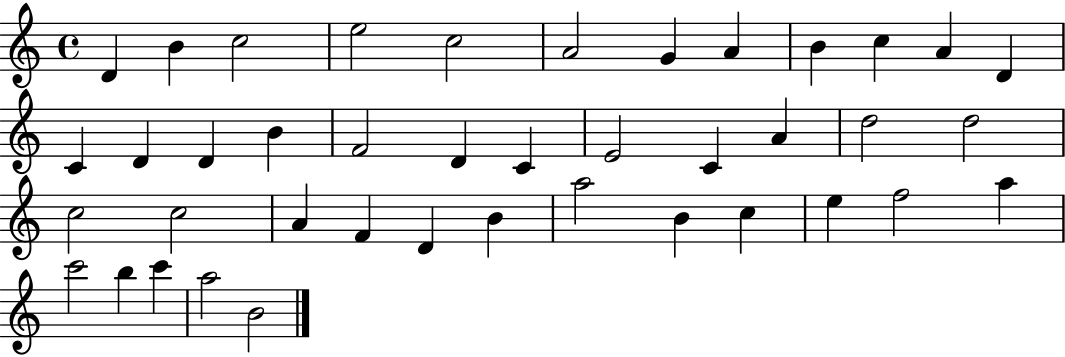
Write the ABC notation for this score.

X:1
T:
M:C
L:1/8
K:C
D2 B2 c4 | e4 c4 | A4 G2 A2 | B2 c2 A2 D2 |
C2 D2 D2 B2 | F4 D2 C2 | E4 C2 A2 | d4 d4 |
c4 c4 | A2 F2 D2 B2 | a4 B2 c2 | e2 f4 a2 |
c'4 b2 c'2 | a4 B4 |]